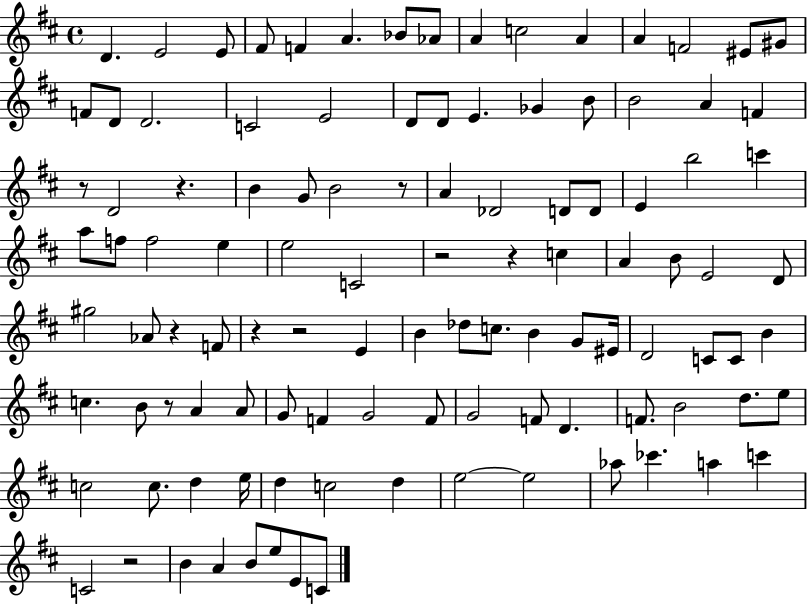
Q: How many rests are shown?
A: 10